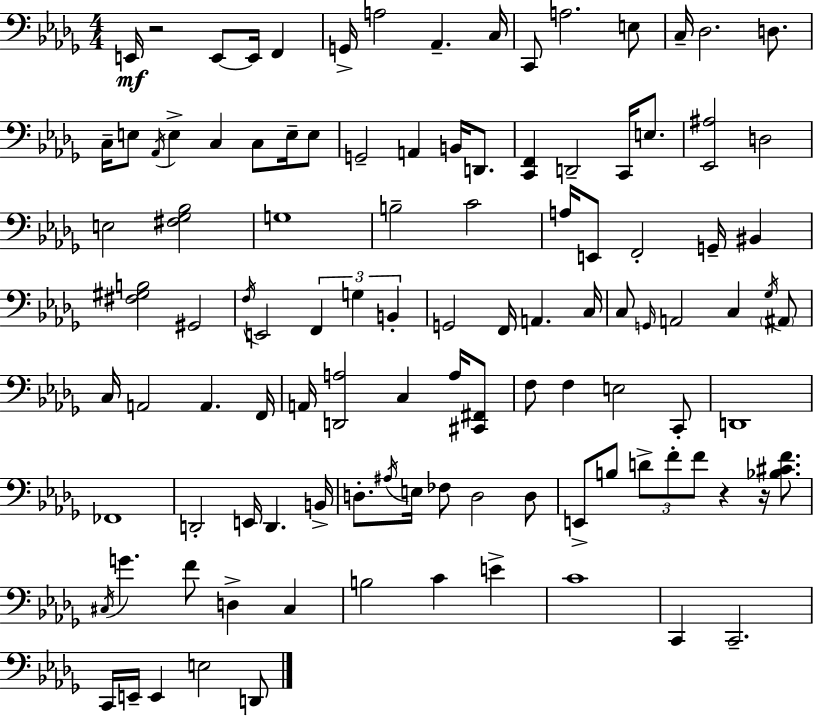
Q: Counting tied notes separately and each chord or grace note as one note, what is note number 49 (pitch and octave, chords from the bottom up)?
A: B2